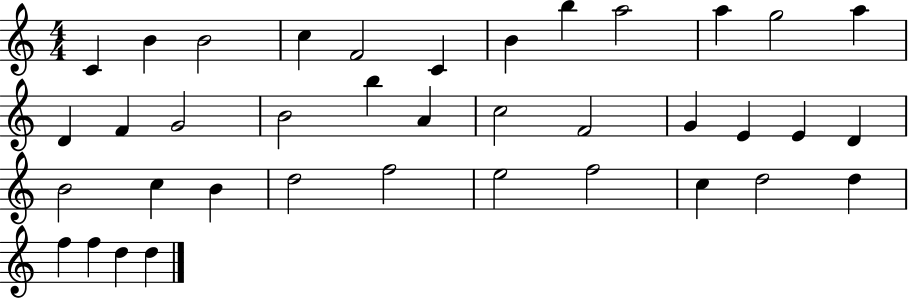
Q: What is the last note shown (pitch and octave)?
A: D5